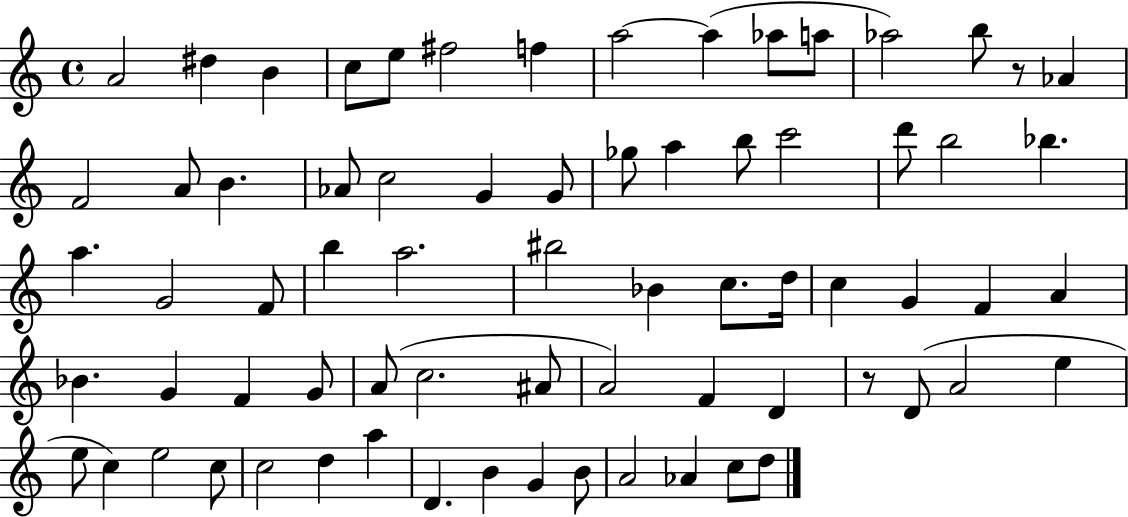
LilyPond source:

{
  \clef treble
  \time 4/4
  \defaultTimeSignature
  \key c \major
  a'2 dis''4 b'4 | c''8 e''8 fis''2 f''4 | a''2~ a''4( aes''8 a''8 | aes''2) b''8 r8 aes'4 | \break f'2 a'8 b'4. | aes'8 c''2 g'4 g'8 | ges''8 a''4 b''8 c'''2 | d'''8 b''2 bes''4. | \break a''4. g'2 f'8 | b''4 a''2. | bis''2 bes'4 c''8. d''16 | c''4 g'4 f'4 a'4 | \break bes'4. g'4 f'4 g'8 | a'8( c''2. ais'8 | a'2) f'4 d'4 | r8 d'8( a'2 e''4 | \break e''8 c''4) e''2 c''8 | c''2 d''4 a''4 | d'4. b'4 g'4 b'8 | a'2 aes'4 c''8 d''8 | \break \bar "|."
}